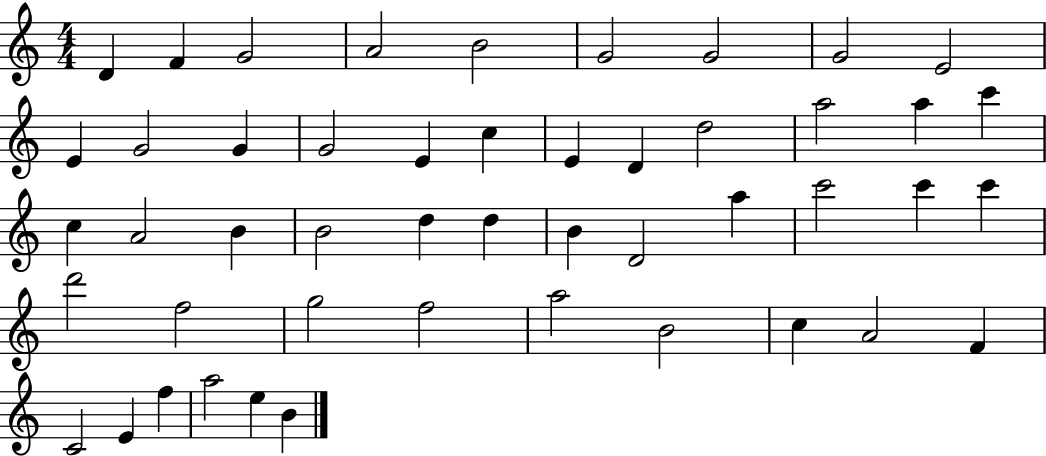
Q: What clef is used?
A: treble